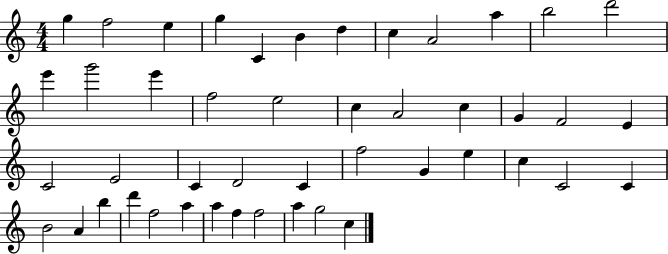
G5/q F5/h E5/q G5/q C4/q B4/q D5/q C5/q A4/h A5/q B5/h D6/h E6/q G6/h E6/q F5/h E5/h C5/q A4/h C5/q G4/q F4/h E4/q C4/h E4/h C4/q D4/h C4/q F5/h G4/q E5/q C5/q C4/h C4/q B4/h A4/q B5/q D6/q F5/h A5/q A5/q F5/q F5/h A5/q G5/h C5/q